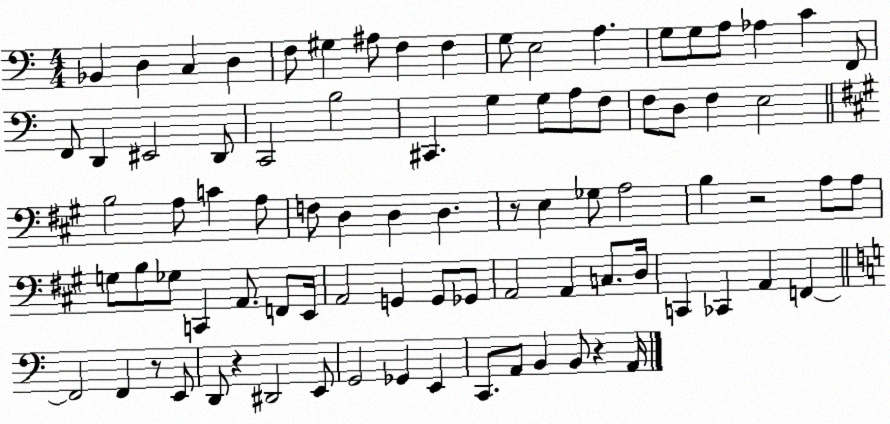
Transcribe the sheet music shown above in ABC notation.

X:1
T:
M:4/4
L:1/8
K:C clef=bass
_B,,2 D,2 C,2 D,2 | F, ^G,2 ^A, F,2 F,2 | G, E,4 A,3 | G, G, A, _A,2 C2 F,, |
F,, D,,2 ^E,,4 D,, | C,,4 B,4 | ^C,,3 G,2 G, A, F, | F, D, F,2 E,4 ||
K:A clef=bass
B,4 A, =C2 A, | =F, D,2 D,2 D,3 | z E,2 _G, A,4 | B,2 z4 A, A, |
=G, B, _G, =C,,2 A,,3/2 =F,, E,,/2 | A,,4 =G,,2 =G,, _G,, | A,,4 A,,2 =C,3/2 D,/2 | =C,,2 _C,,2 A,,2 =F,,2- ||
K:C clef=bass
F,,4 F,,2 z E,, | D,, z2 ^D,,4 E,, | G,,4 _G,,2 E,,2 | C,,3/2 A,, B,,2 B,, z2 A,,/2 |]